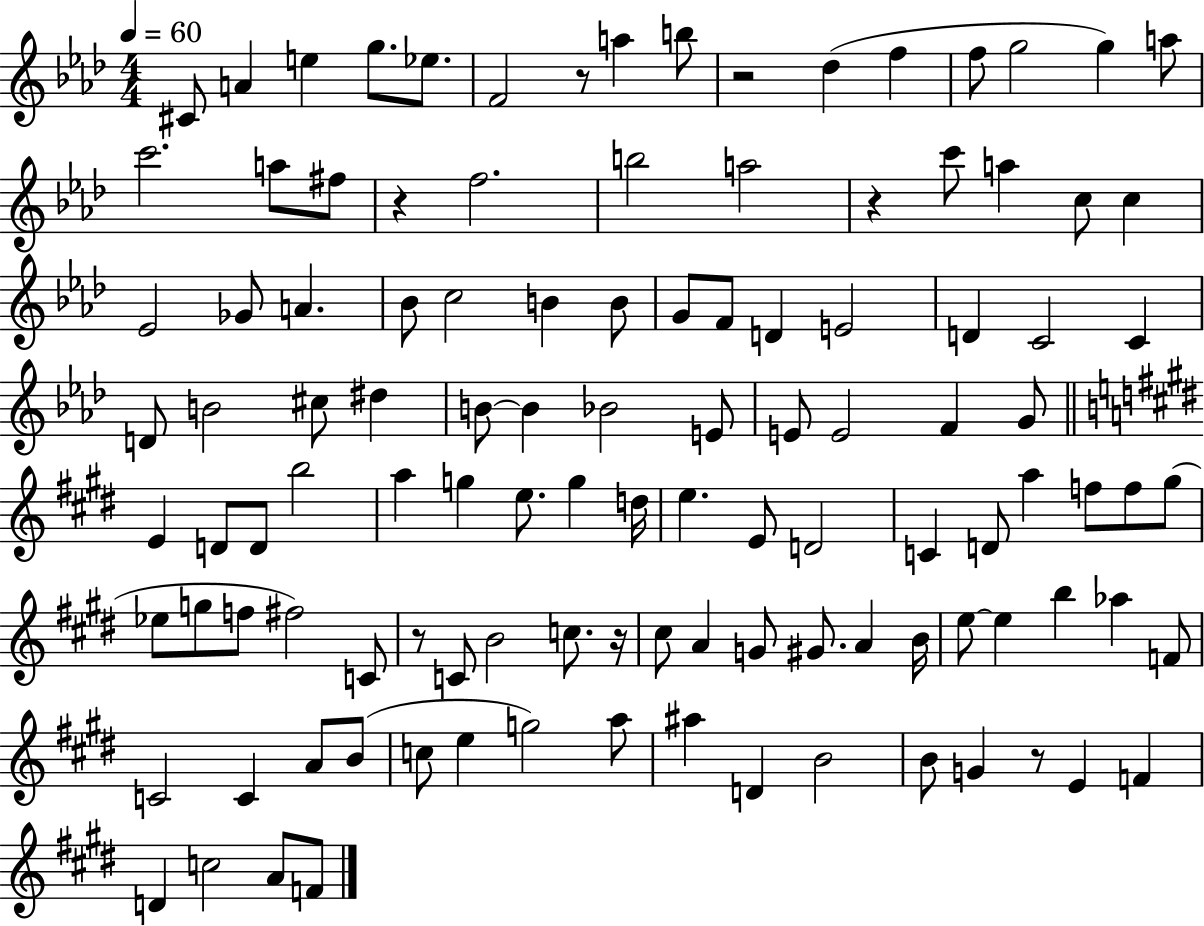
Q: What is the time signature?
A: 4/4